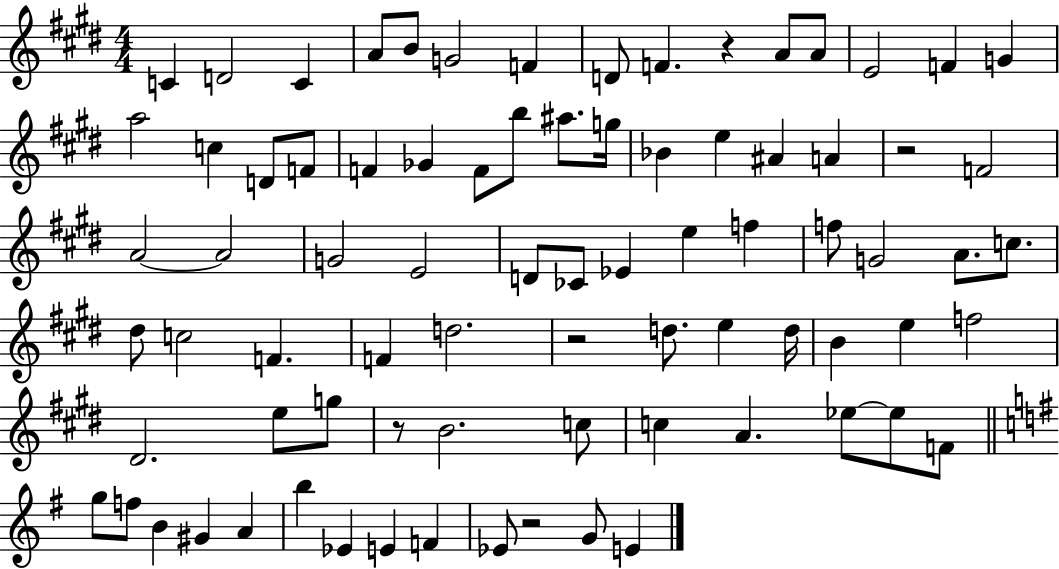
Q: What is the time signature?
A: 4/4